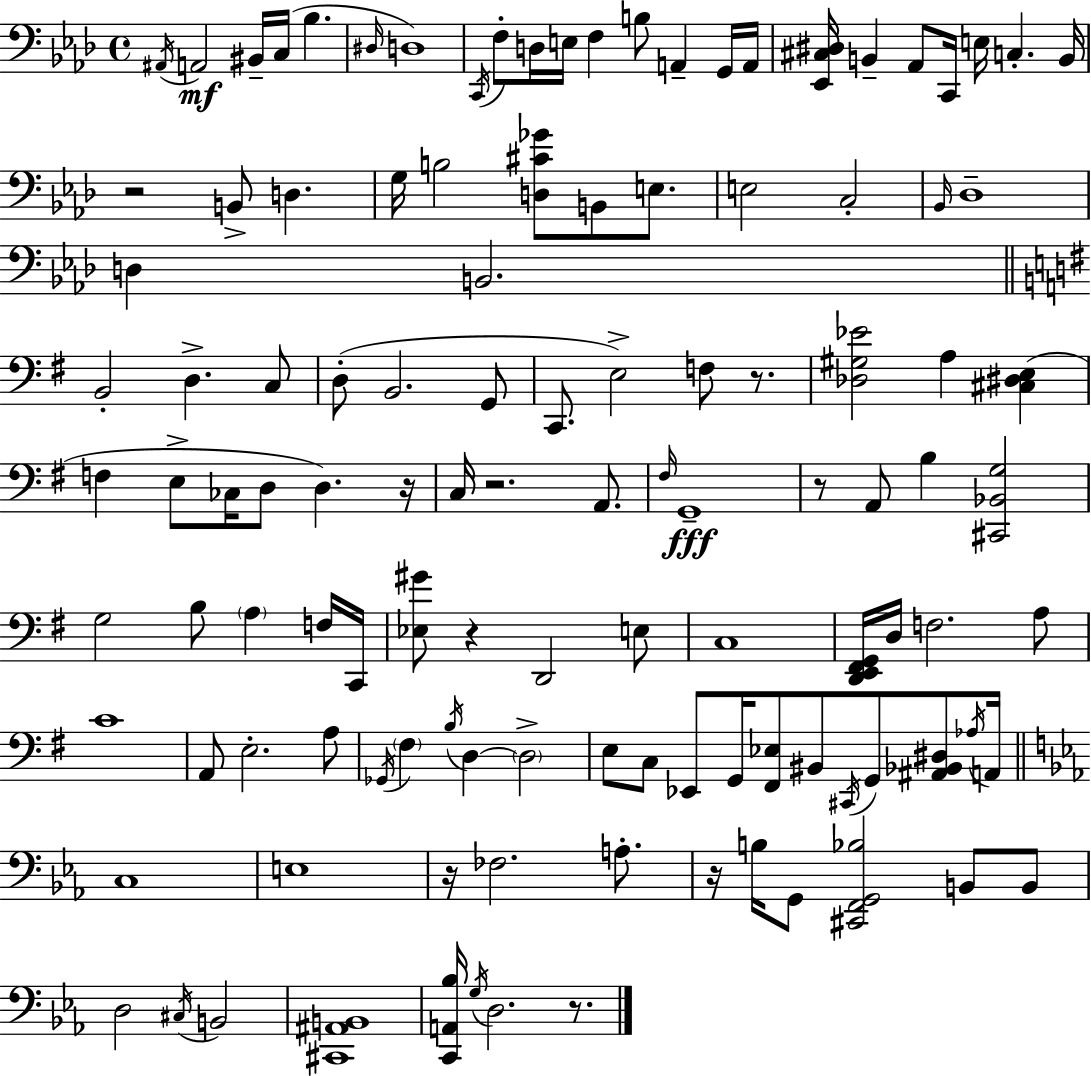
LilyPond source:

{
  \clef bass
  \time 4/4
  \defaultTimeSignature
  \key aes \major
  \acciaccatura { ais,16 }\mf a,2 bis,16-- c16( bes4. | \grace { dis16 } d1) | \acciaccatura { c,16 } f8-. d16 e16 f4 b8 a,4-- g,16 a,16 | <ees, cis dis>16 b,4-- aes,8 c,16 e16 c4.-. b,16 | \break r2 b,8-> d4. | g16 b2 <d cis' ges'>8 b,8 e8. | e2 c2-. | \grace { bes,16 } des1-- | \break d4 b,2. | \bar "||" \break \key e \minor b,2-. d4.-> c8 | d8-.( b,2. g,8 | c,8. e2->) f8 r8. | <des gis ees'>2 a4 <cis dis e>4( | \break f4 e8-> ces16 d8 d4.) r16 | c16 r2. a,8. | \grace { fis16 }\fff g,1-- | r8 a,8 b4 <cis, bes, g>2 | \break g2 b8 \parenthesize a4 f16 c,16 | <ees gis'>8 r4 d,2 e8 | c1 | <d, e, fis, g,>16 d16 f2. a8 | \break c'1 | a,8 e2.-. a8 | \acciaccatura { ges,16 } \parenthesize fis4 \acciaccatura { b16 } d4~ \parenthesize d2-> | e8 c8 ees,8 g,16 <fis, ees>8 bis,8 \acciaccatura { cis,16 } g,8 <ais, bes, dis>8 \acciaccatura { aes16 } a,16 | \break \bar "||" \break \key c \minor c1 | e1 | r16 fes2. a8.-. | r16 b16 g,8 <cis, f, g, bes>2 b,8 b,8 | \break d2 \acciaccatura { cis16 } b,2 | <cis, ais, b,>1 | <c, a, bes>16 \acciaccatura { g16 } d2. r8. | \bar "|."
}